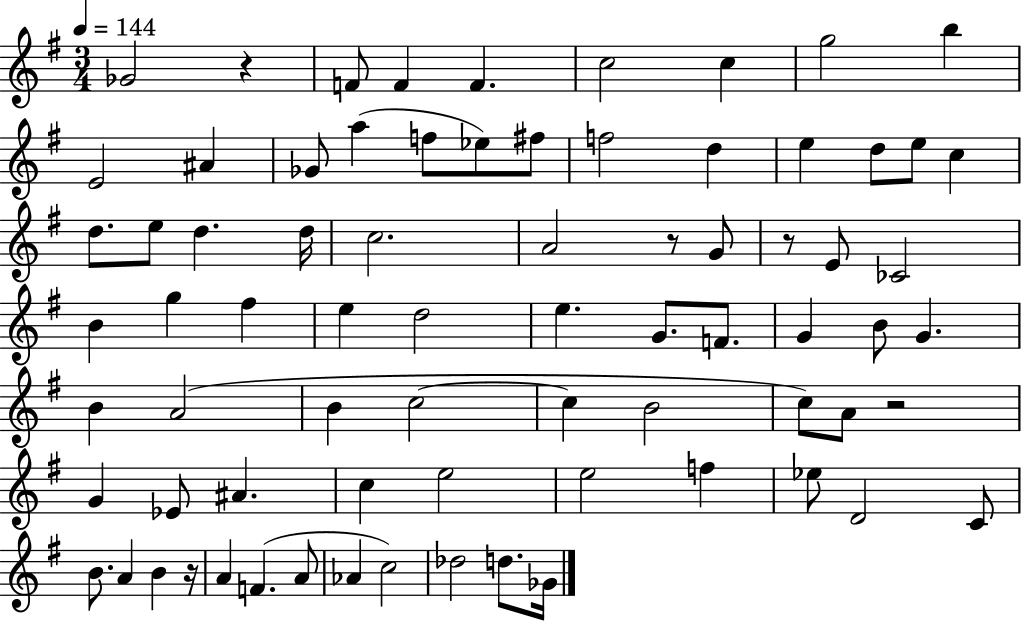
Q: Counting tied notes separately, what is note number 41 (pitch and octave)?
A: G4